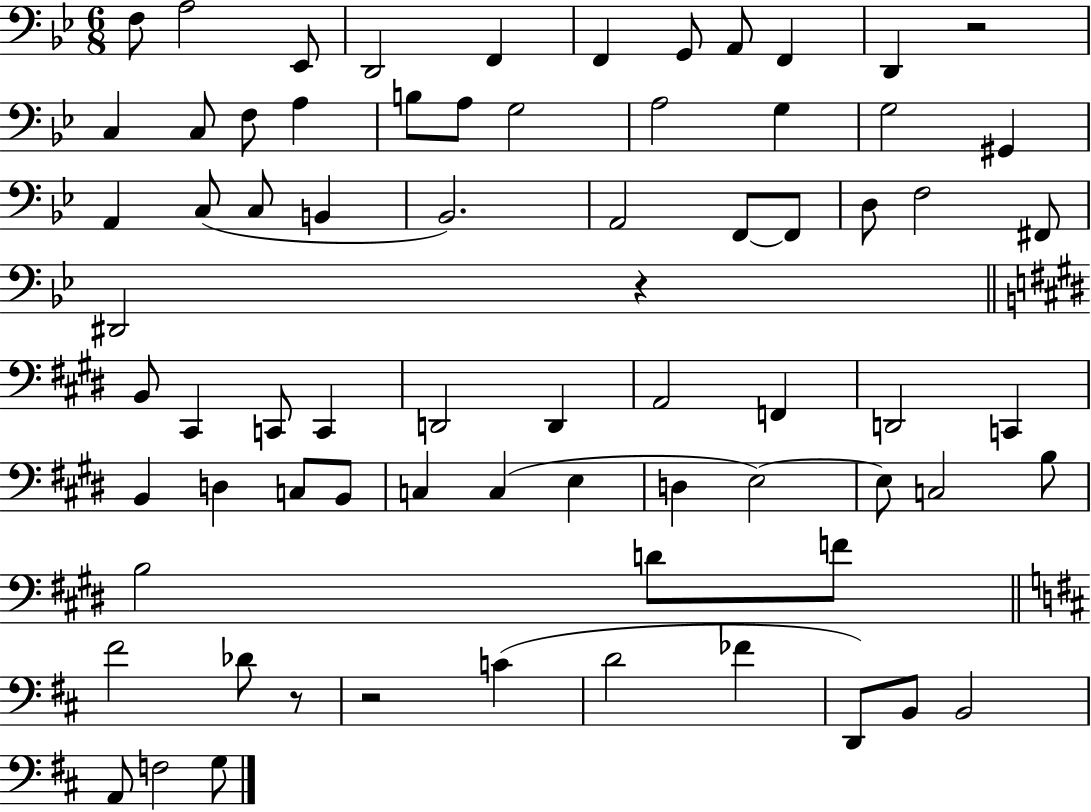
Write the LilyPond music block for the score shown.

{
  \clef bass
  \numericTimeSignature
  \time 6/8
  \key bes \major
  f8 a2 ees,8 | d,2 f,4 | f,4 g,8 a,8 f,4 | d,4 r2 | \break c4 c8 f8 a4 | b8 a8 g2 | a2 g4 | g2 gis,4 | \break a,4 c8( c8 b,4 | bes,2.) | a,2 f,8~ f,8 | d8 f2 fis,8 | \break dis,2 r4 | \bar "||" \break \key e \major b,8 cis,4 c,8 c,4 | d,2 d,4 | a,2 f,4 | d,2 c,4 | \break b,4 d4 c8 b,8 | c4 c4( e4 | d4 e2~) | e8 c2 b8 | \break b2 d'8 f'8 | \bar "||" \break \key d \major fis'2 des'8 r8 | r2 c'4( | d'2 fes'4 | d,8) b,8 b,2 | \break a,8 f2 g8 | \bar "|."
}